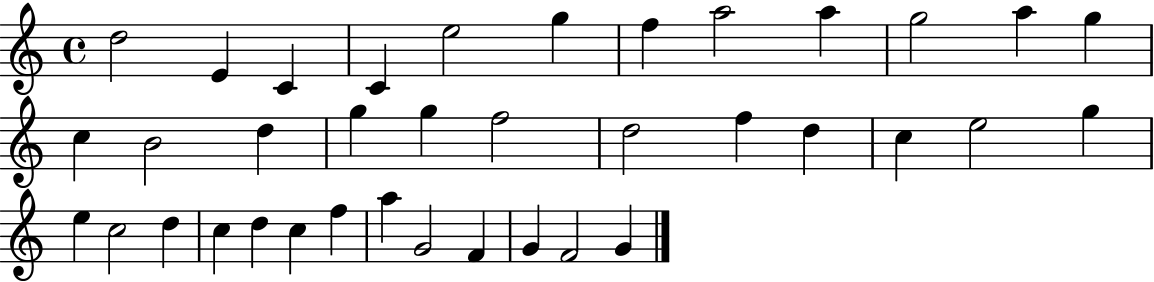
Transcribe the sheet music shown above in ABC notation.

X:1
T:
M:C
L:1/8
K:C
d4 E2 C2 | C2 e4 g2 | f2 a4 a2 | g4 a2 g2 |
c2 B4 d2 | g2 g2 f4 | d4 f2 d2 | c2 e4 g2 |
e2 c4 d2 | c2 d2 c2 f2 | a2 G4 F2 | G2 F4 G2 |]